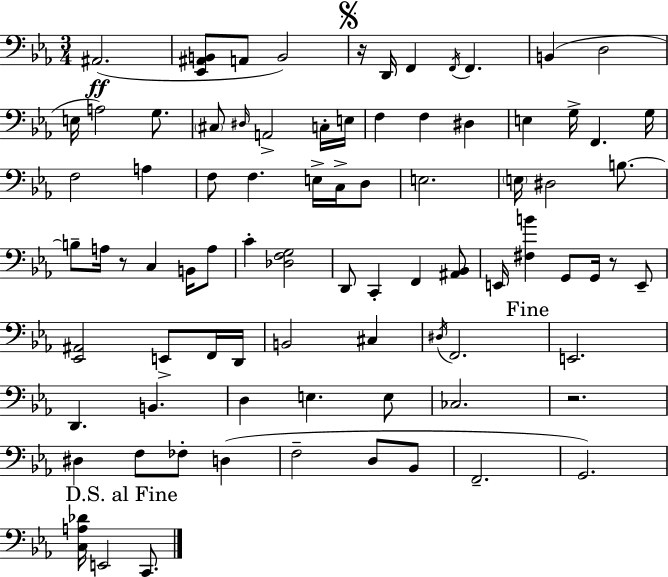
A#2/h. [Eb2,A#2,B2]/e A2/e B2/h R/s D2/s F2/q {F2/s} F2/q. B2/q D3/h E3/s A3/h G3/e. C#3/e {D#3/s} A2/h C3/s E3/s F3/q F3/q D#3/q E3/q G3/s F2/q. G3/s F3/h A3/q F3/e F3/q. E3/s C3/s D3/e E3/h. E3/s D#3/h B3/e. B3/e A3/s R/e C3/q B2/s A3/e C4/q [Db3,F3,G3]/h D2/e C2/q F2/q [A#2,Bb2]/e E2/s [F#3,B4]/q G2/e G2/s R/e E2/e [Eb2,A#2]/h E2/e F2/s D2/s B2/h C#3/q {D#3/s} F2/h. E2/h. D2/q. B2/q. D3/q E3/q. E3/e Cb3/h. R/h. D#3/q F3/e Fb3/e D3/q F3/h D3/e Bb2/e F2/h. G2/h. [C3,A3,Db4]/s E2/h C2/e.